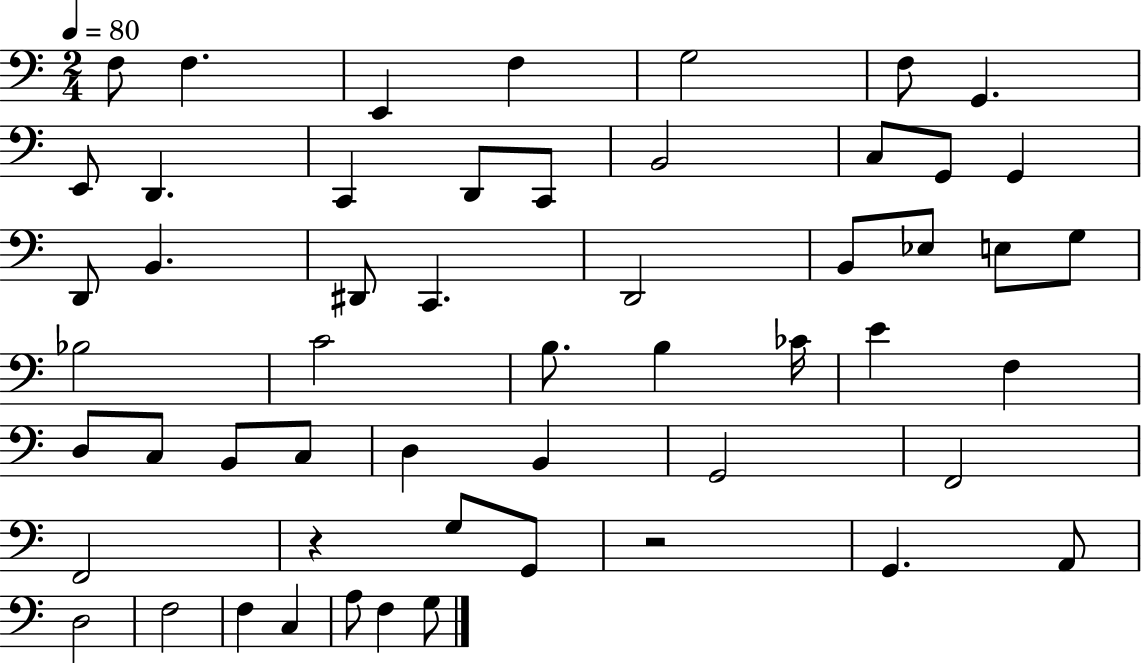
F3/e F3/q. E2/q F3/q G3/h F3/e G2/q. E2/e D2/q. C2/q D2/e C2/e B2/h C3/e G2/e G2/q D2/e B2/q. D#2/e C2/q. D2/h B2/e Eb3/e E3/e G3/e Bb3/h C4/h B3/e. B3/q Cb4/s E4/q F3/q D3/e C3/e B2/e C3/e D3/q B2/q G2/h F2/h F2/h R/q G3/e G2/e R/h G2/q. A2/e D3/h F3/h F3/q C3/q A3/e F3/q G3/e